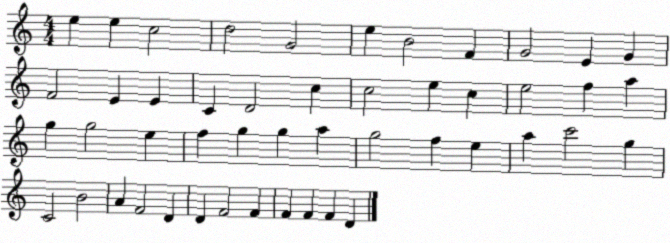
X:1
T:
M:4/4
L:1/8
K:C
e2 e2 c4 | d4 G4 | e2 B4 F2 | G4 E2 G2 |
F4 E2 E2 | C2 D4 c2 | c4 e2 c2 | e4 f2 a2 |
g2 g4 e2 | f2 g2 g2 a2 | g4 f2 e2 | a2 c'4 g2 |
C4 B4 | A2 F4 D2 | D2 F4 F2 | F2 F2 F2 D2 |]